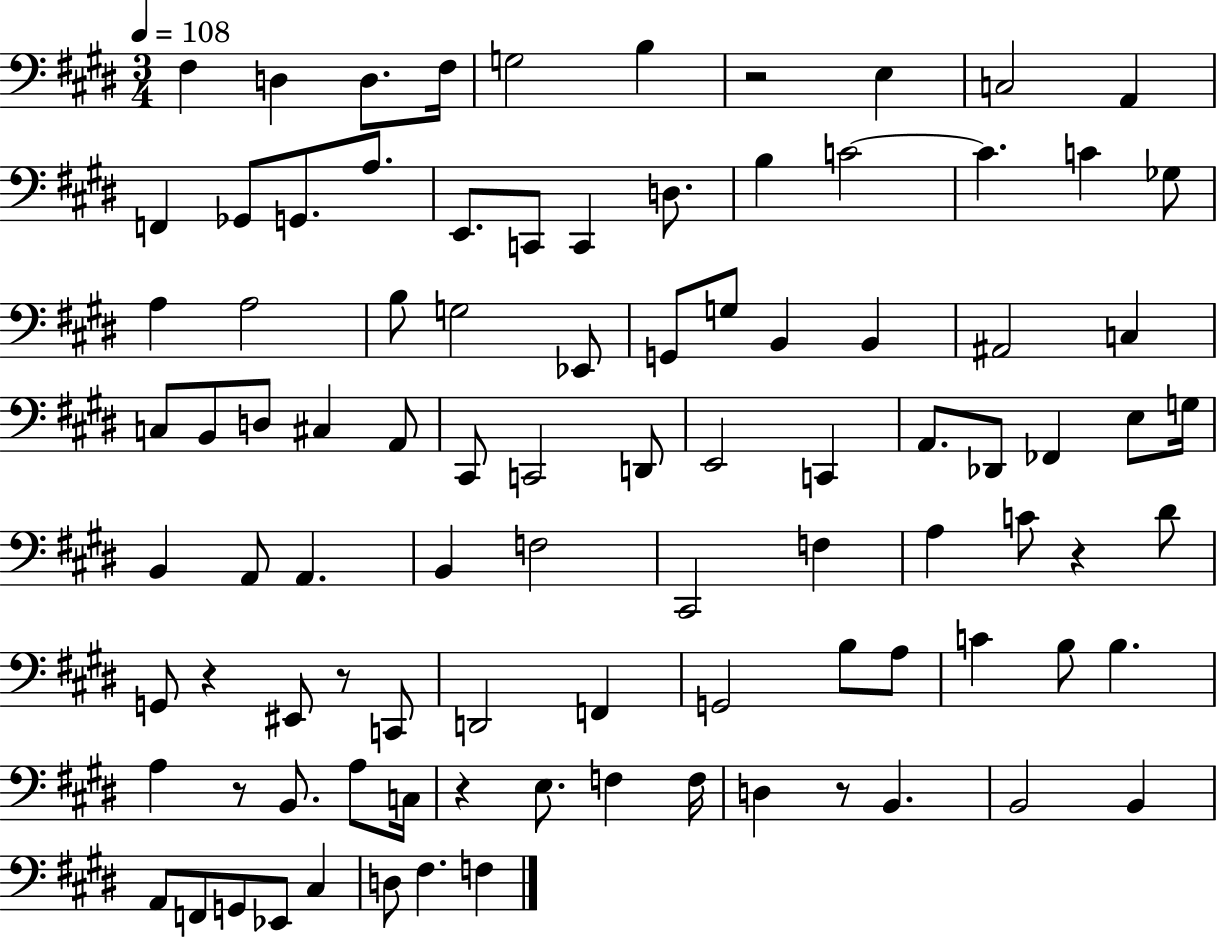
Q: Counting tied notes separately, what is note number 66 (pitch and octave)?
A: A3